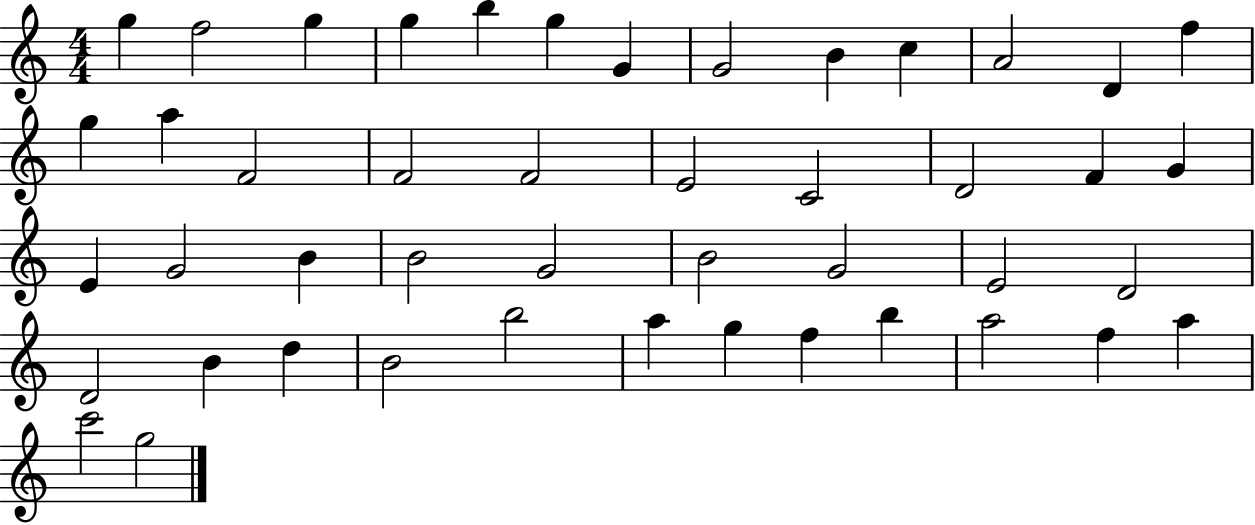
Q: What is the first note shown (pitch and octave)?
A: G5